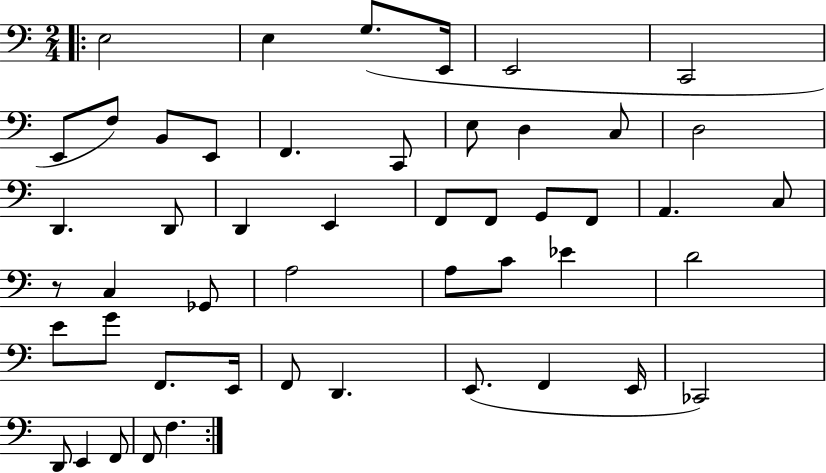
{
  \clef bass
  \numericTimeSignature
  \time 2/4
  \key c \major
  \repeat volta 2 { \bar ".|:" e2 | e4 g8.( e,16 | e,2 | c,2 | \break e,8 f8) b,8 e,8 | f,4. c,8 | e8 d4 c8 | d2 | \break d,4. d,8 | d,4 e,4 | f,8 f,8 g,8 f,8 | a,4. c8 | \break r8 c4 ges,8 | a2 | a8 c'8 ees'4 | d'2 | \break e'8 g'8 f,8. e,16 | f,8 d,4. | e,8.( f,4 e,16 | ces,2) | \break d,8 e,4 f,8 | f,8 f4. | }
}